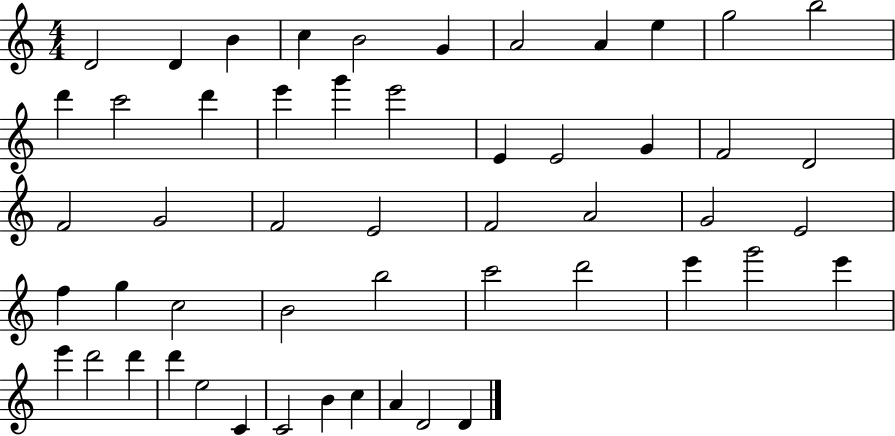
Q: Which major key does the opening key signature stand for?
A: C major